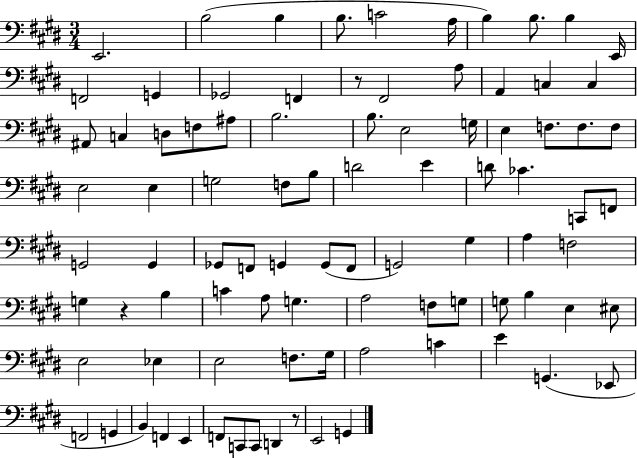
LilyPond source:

{
  \clef bass
  \numericTimeSignature
  \time 3/4
  \key e \major
  e,2. | b2( b4 | b8. c'2 a16 | b4) b8. b4 e,16 | \break f,2 g,4 | ges,2 f,4 | r8 fis,2 a8 | a,4 c4 c4 | \break ais,8 c4 d8 f8 ais8 | b2. | b8. e2 g16 | e4 f8. f8. f8 | \break e2 e4 | g2 f8 b8 | d'2 e'4 | d'8 ces'4. c,8 f,8 | \break g,2 g,4 | ges,8 f,8 g,4 g,8( f,8 | g,2) gis4 | a4 f2 | \break g4 r4 b4 | c'4 a8 g4. | a2 f8 g8 | g8 b4 e4 eis8 | \break e2 ees4 | e2 f8. gis16 | a2 c'4 | e'4 g,4.( ees,8 | \break f,2 g,4 | b,4) f,4 e,4 | f,8 c,8 c,8 d,4 r8 | e,2 g,4 | \break \bar "|."
}